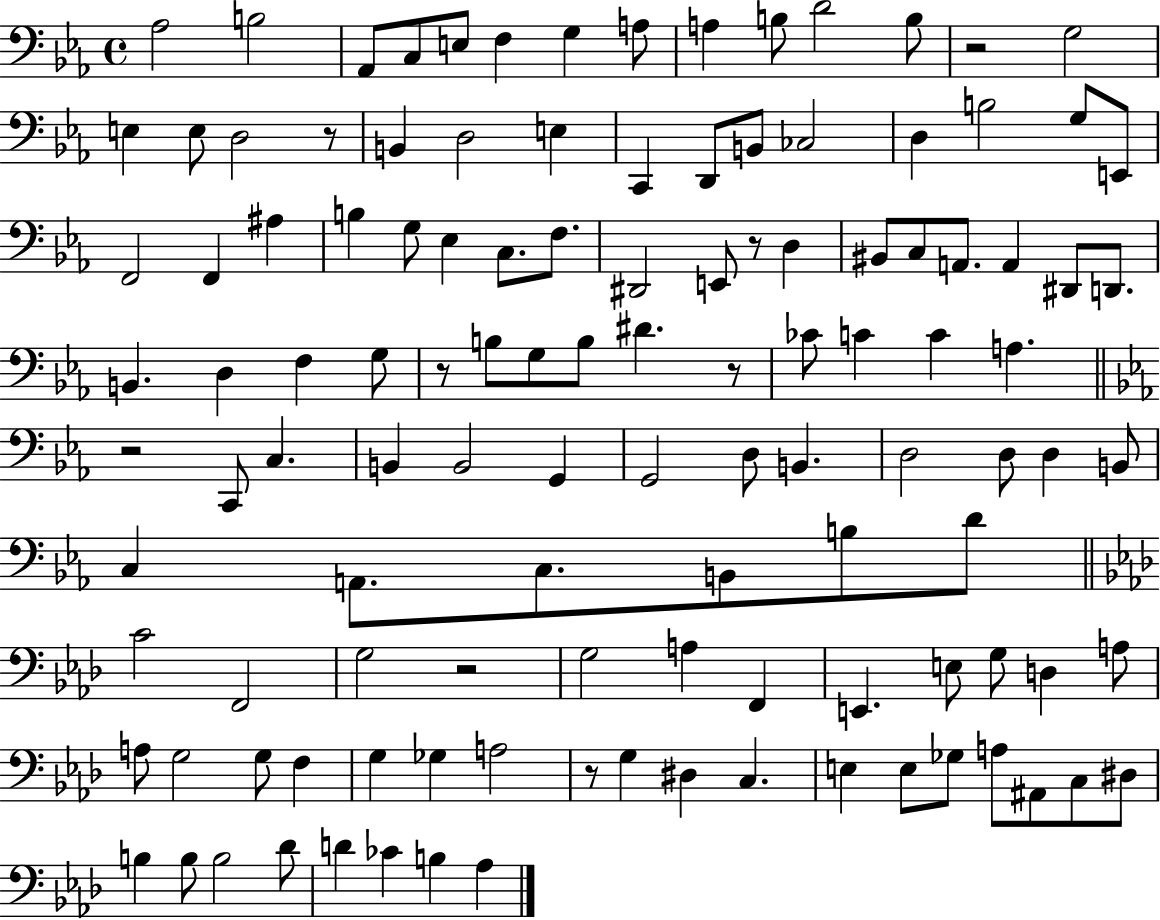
X:1
T:
M:C
L:1/8
K:Eb clef=bass
A,4 =B,4 | A,, C, =E, F,2 G,2 =A, | =A,2 =B, D4 =B, | z4 G,4 |
=E,2 =E, D,4 z | =B,,2 D,4 =E,2 | C,,2 D,, =B,, _C,4 | D,2 =B,4 G, =E,, |
F,,4 F,,2 ^A,2 | =B,2 G, E,2 C,3/2 F,3/2 | ^D,,4 =E,, z =D,2 | ^B,, C, =A,,3/2 =A,,2 ^D,, =D,,3/2 |
=B,,3 D,2 F,2 G, | z =B, G, =B, ^D3 z | _C =C2 =C2 =A,3 ||
K:Eb clef=bass
z4 C,, C,3 | =B,,2 =B,,4 G,,2 | G,,4 D, =B,,3 | D,4 D, D,2 =B,, |
C,2 =A,,3/2 C,3/2 =B,, =B, D ||
K:Ab clef=bass
C4 F,,4 | G,4 z4 | G,4 =A,2 F,,2 | =E,,3 =E, G, =D,2 =A, |
=A, G,4 G, F,2 | G,2 _G,2 =A,4 | z G,2 ^D,2 C,3 | =E,2 =E, _G, =A, ^A,, C, ^D, |
=B,2 =B, =B,4 D | =D2 _C2 =B,2 A,2 |]